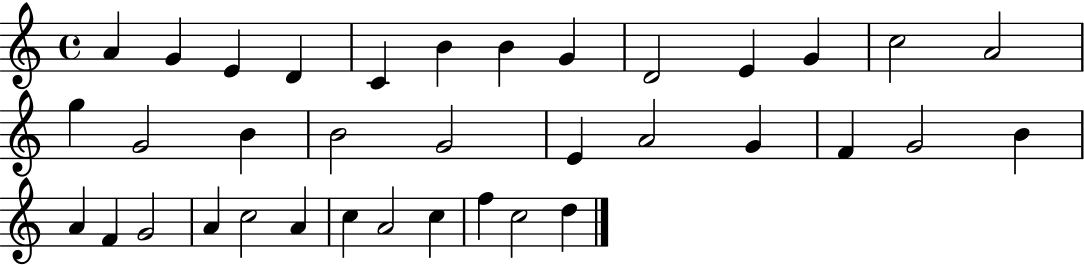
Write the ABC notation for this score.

X:1
T:
M:C
L:1/8
K:C
A2 G2 E2 D2 | C2 B2 B2 G2 | D4 E2 G2 | c4 A4 |
g2 G4 B2 | B4 G4 | E2 A4 G2 | F2 G4 B2 |
A2 F2 G4 | A2 c4 A2 | c2 A4 c2 | f2 c4 d2 |]